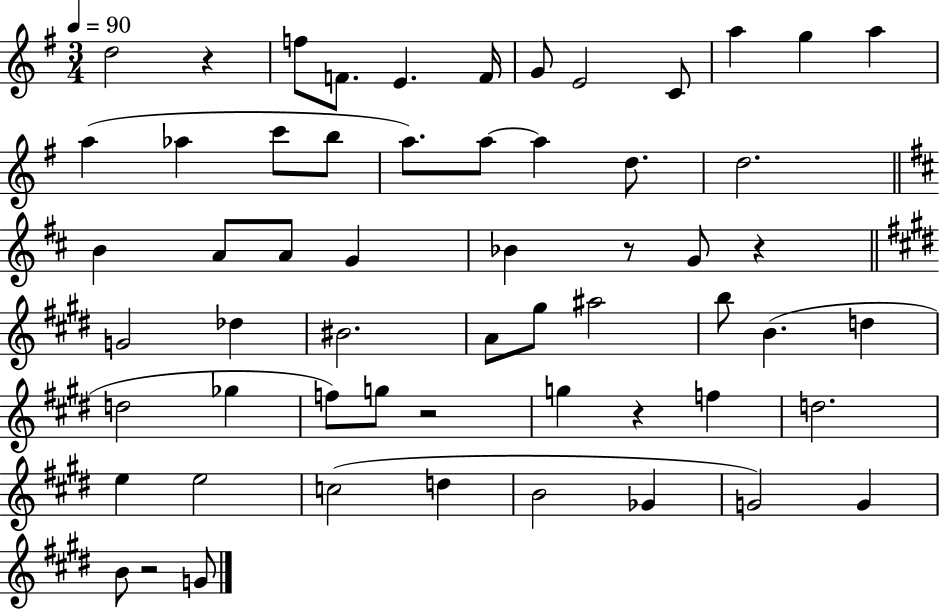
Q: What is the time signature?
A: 3/4